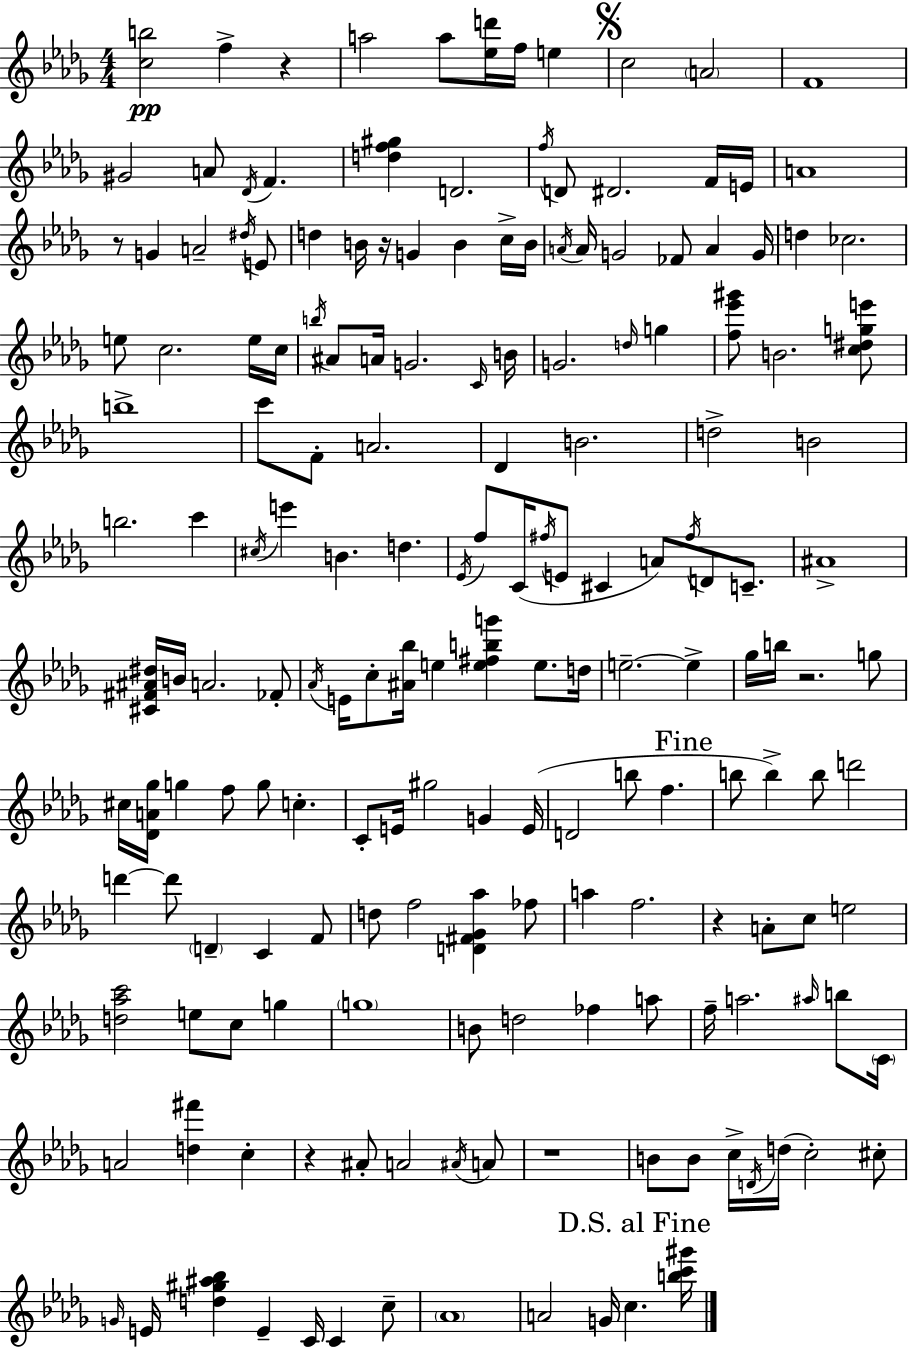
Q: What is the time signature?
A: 4/4